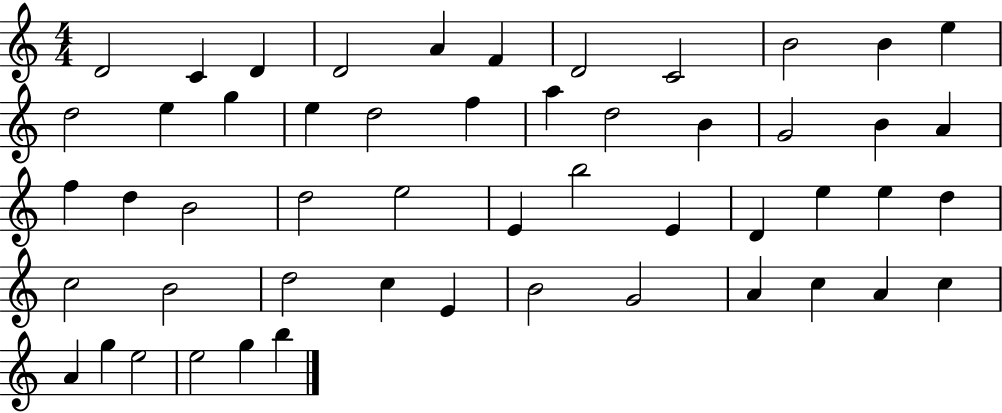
{
  \clef treble
  \numericTimeSignature
  \time 4/4
  \key c \major
  d'2 c'4 d'4 | d'2 a'4 f'4 | d'2 c'2 | b'2 b'4 e''4 | \break d''2 e''4 g''4 | e''4 d''2 f''4 | a''4 d''2 b'4 | g'2 b'4 a'4 | \break f''4 d''4 b'2 | d''2 e''2 | e'4 b''2 e'4 | d'4 e''4 e''4 d''4 | \break c''2 b'2 | d''2 c''4 e'4 | b'2 g'2 | a'4 c''4 a'4 c''4 | \break a'4 g''4 e''2 | e''2 g''4 b''4 | \bar "|."
}